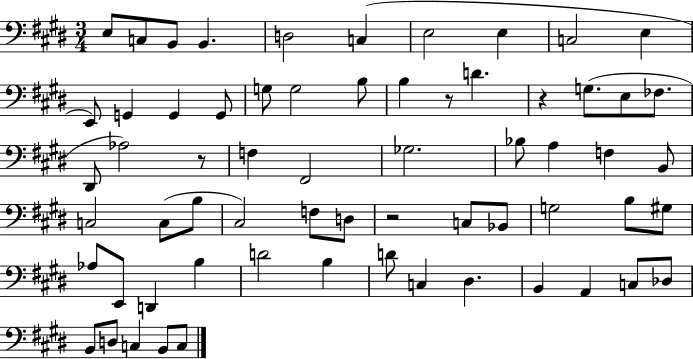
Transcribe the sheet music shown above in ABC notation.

X:1
T:
M:3/4
L:1/8
K:E clef=bass
E, =C, B,, B,,3 | =D,4 (=C,2 | E,4 E,2 | =C,4 E,2 |
E,,) =G,,2 =G,,2 =G,, | =G, =G,4 B, | B,2 z =D3 | z2 (=G,3/2 E, _F,3/2 |
D,, _A,4) z | =F,2 ^F,,4 | _G,6 | _B, A,2 =F,2 =B,, |
=C,4 (=C, B, | C,4) =F, =D, | z4 =C, _B,, | =G,4 B, ^G, |
_A, E,, =D,,2 B,2 | =D4 B,2 | =D =C,2 ^D,3 | B,,2 A,,2 =C, _D, |
B,, =D, =C,2 B,, =C, |]